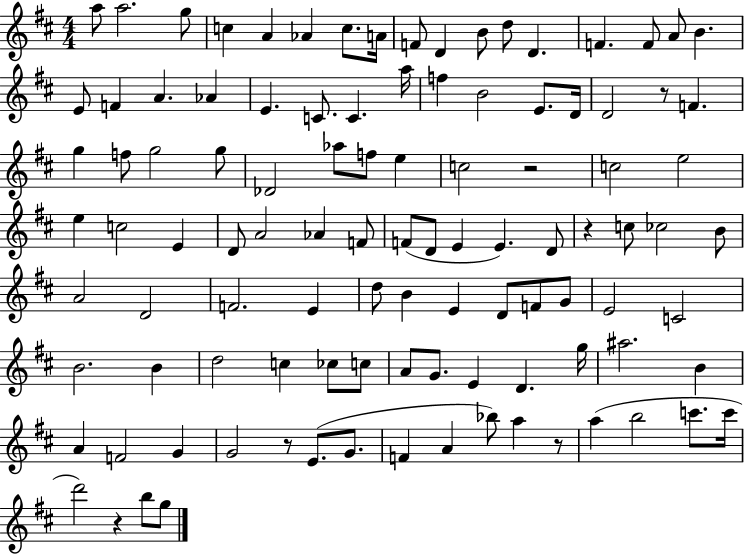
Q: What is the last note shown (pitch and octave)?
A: G5